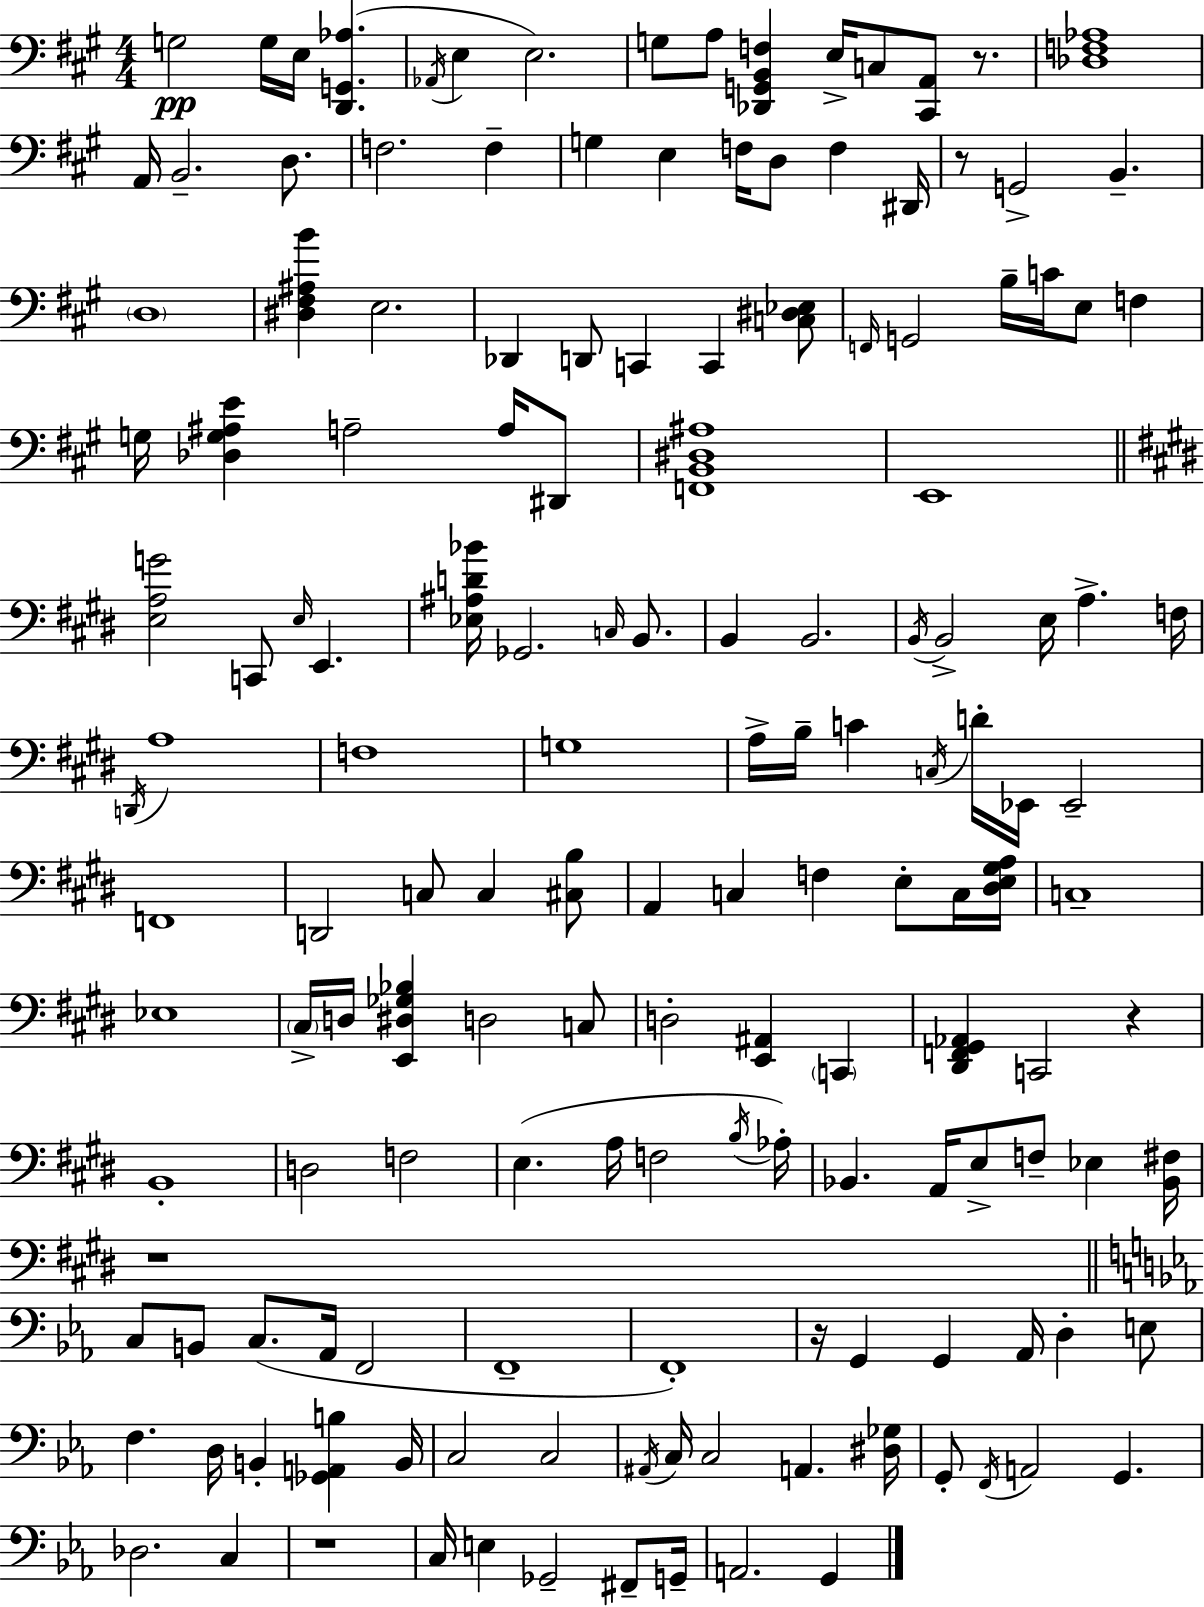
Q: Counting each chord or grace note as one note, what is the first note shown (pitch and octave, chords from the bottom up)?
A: G3